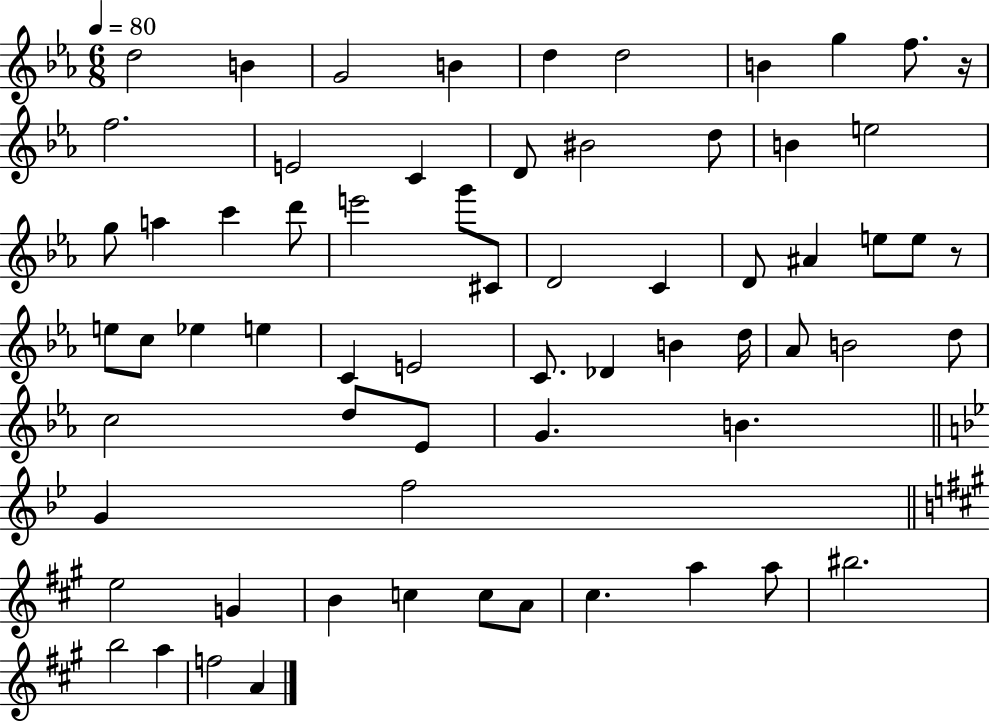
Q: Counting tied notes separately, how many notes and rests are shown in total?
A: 66